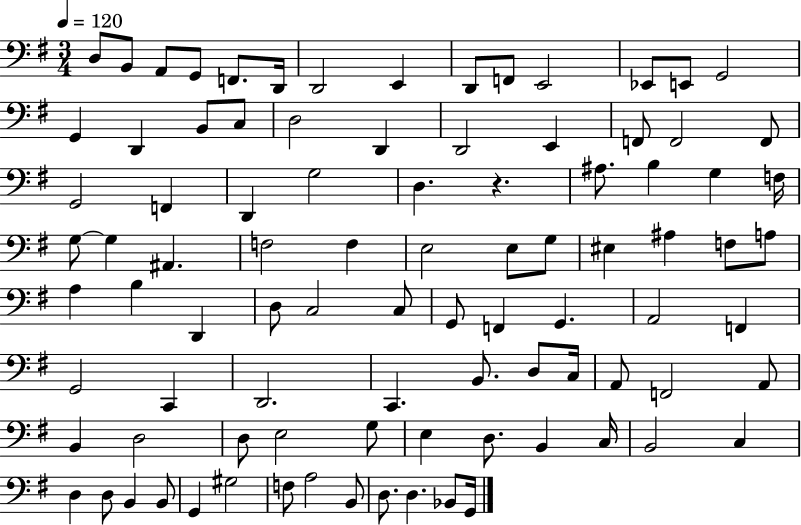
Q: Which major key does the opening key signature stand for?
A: G major